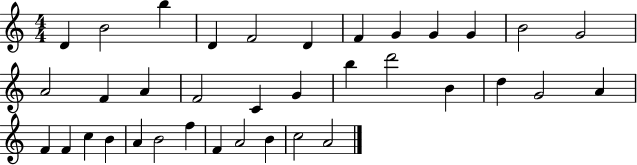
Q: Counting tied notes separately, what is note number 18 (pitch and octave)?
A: G4